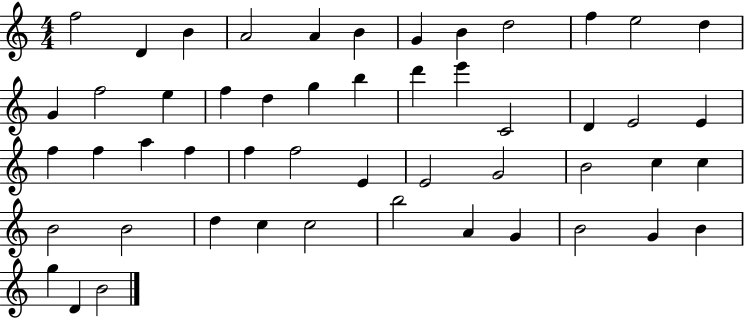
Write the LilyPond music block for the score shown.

{
  \clef treble
  \numericTimeSignature
  \time 4/4
  \key c \major
  f''2 d'4 b'4 | a'2 a'4 b'4 | g'4 b'4 d''2 | f''4 e''2 d''4 | \break g'4 f''2 e''4 | f''4 d''4 g''4 b''4 | d'''4 e'''4 c'2 | d'4 e'2 e'4 | \break f''4 f''4 a''4 f''4 | f''4 f''2 e'4 | e'2 g'2 | b'2 c''4 c''4 | \break b'2 b'2 | d''4 c''4 c''2 | b''2 a'4 g'4 | b'2 g'4 b'4 | \break g''4 d'4 b'2 | \bar "|."
}